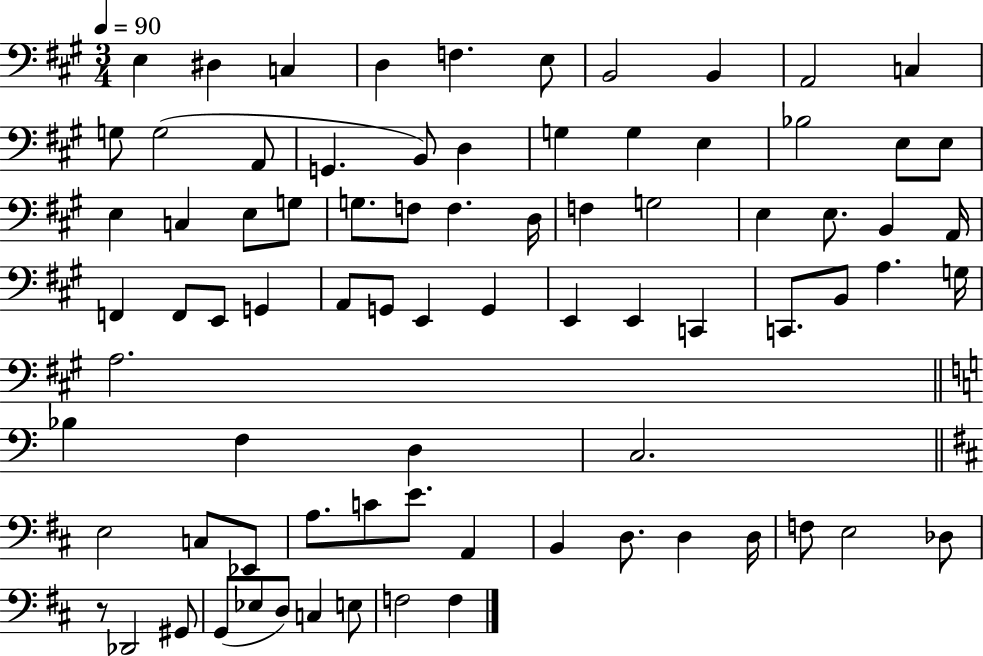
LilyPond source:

{
  \clef bass
  \numericTimeSignature
  \time 3/4
  \key a \major
  \tempo 4 = 90
  e4 dis4 c4 | d4 f4. e8 | b,2 b,4 | a,2 c4 | \break g8 g2( a,8 | g,4. b,8) d4 | g4 g4 e4 | bes2 e8 e8 | \break e4 c4 e8 g8 | g8. f8 f4. d16 | f4 g2 | e4 e8. b,4 a,16 | \break f,4 f,8 e,8 g,4 | a,8 g,8 e,4 g,4 | e,4 e,4 c,4 | c,8. b,8 a4. g16 | \break a2. | \bar "||" \break \key a \minor bes4 f4 d4 | c2. | \bar "||" \break \key d \major e2 c8 ees,8 | a8. c'8 e'8. a,4 | b,4 d8. d4 d16 | f8 e2 des8 | \break r8 des,2 gis,8 | g,8( ees8 d8) c4 e8 | f2 f4 | \bar "|."
}